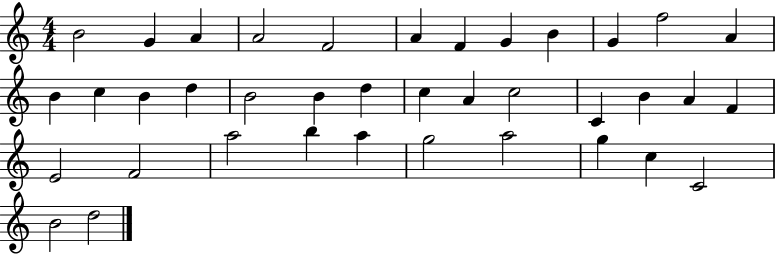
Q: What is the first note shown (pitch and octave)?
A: B4